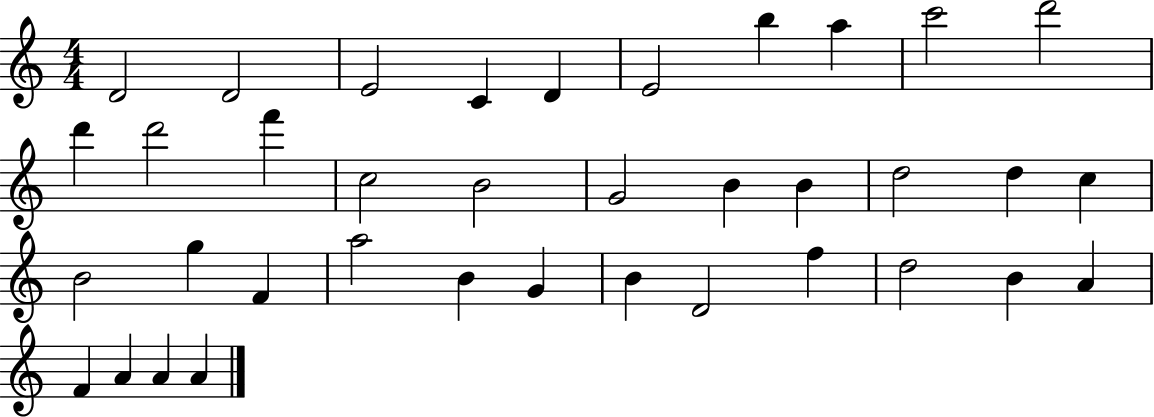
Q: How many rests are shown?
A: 0